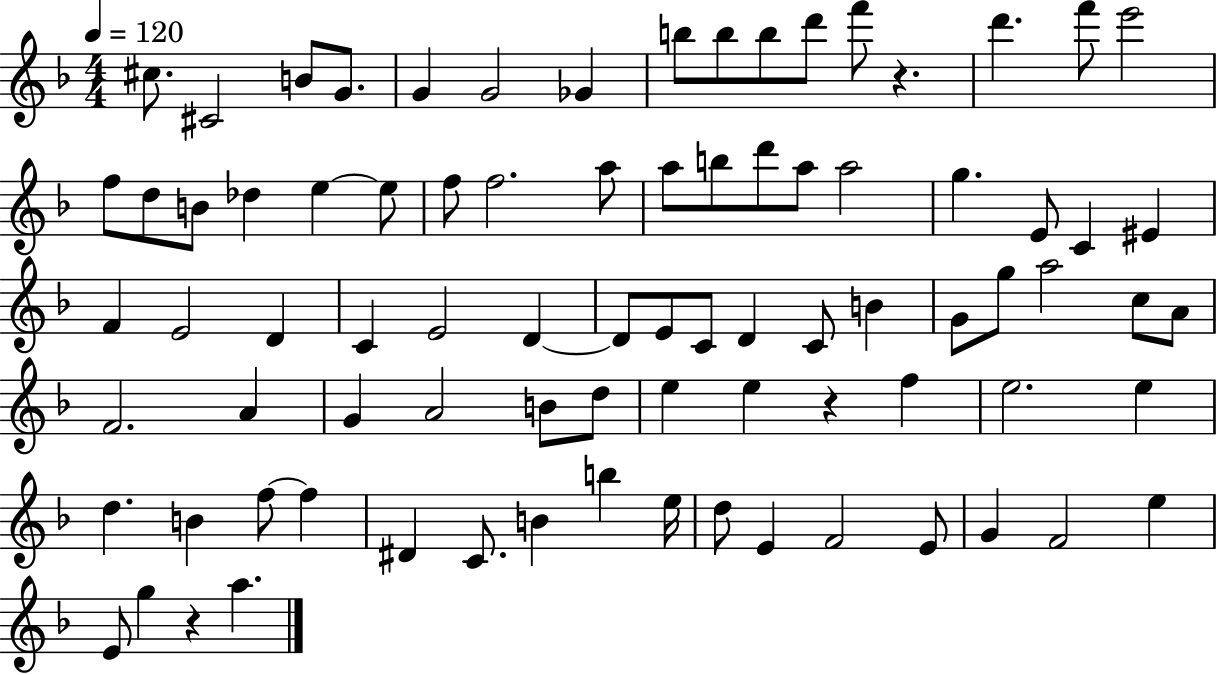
X:1
T:
M:4/4
L:1/8
Q:1/4=120
K:F
^c3/2 ^C4 =B G3/2 | G2 G4 _G2 | =b =b =b d' f' z3 | d'3 f' e'4 |
f d =B _d2 e2- e | f f6 a | a =b d' a a4 | g3 E C2 ^E2 |
F2 E4 D2 | C2 E4 D2- | D E C D2 C =B2 | G g a4 c A |
F6 A2 | G2 A4 =B d | e2 e2 z2 f2 | e6 e2 |
d3 =B2 f- f2 | ^D2 C3/2 =B2 =b2 e/2 | d E2 F4 E | G2 F4 e2 |
E g2 z2 a3 |]